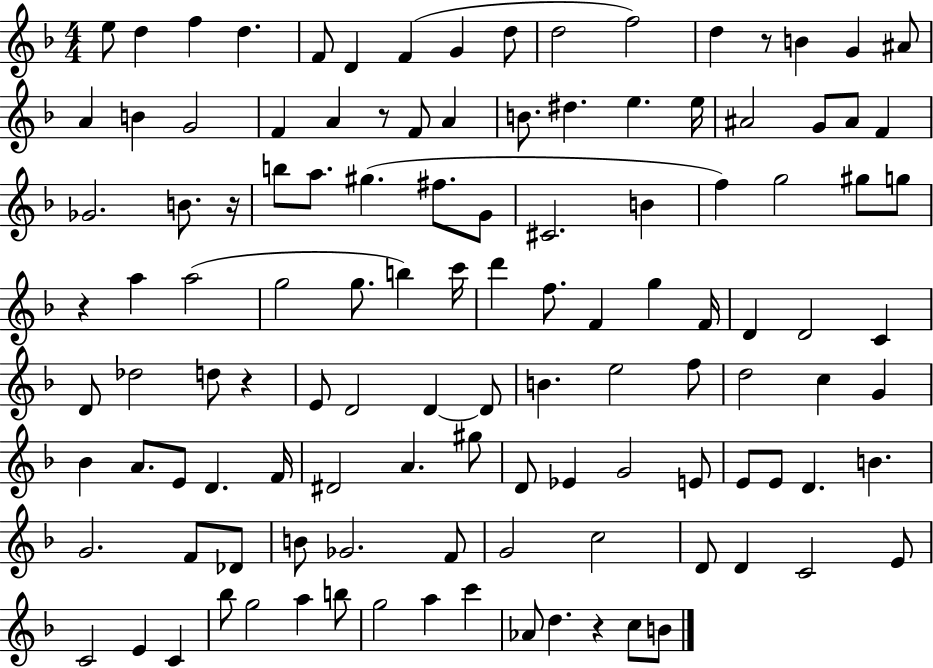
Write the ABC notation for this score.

X:1
T:
M:4/4
L:1/8
K:F
e d2 f2 d3 | F D2 (F2 G2 d | d4 f4) | d2 z =B2 G2 ^A |
A2 =B2 G4 | F2 A2 z F A2 | =B3/2 ^d3 e3 e/2 | ^A4 G ^A F2 |
_G6 =B3/2 z/2 | =b a3/2 (^g3 ^f3/2 =G | ^C6 =B2 | f2) g4 ^g =g |
z2 a2 (a4 | g4 g3/2 =b2) c'/2 | d'2 f3/2 F2 g2 F/2 | D2 D4 C2 |
D _d4 =d z2 | E D4 D2- D | =B3 e4 f | d4 c2 G2 |
B2 A3/2 E D3 F/2 | ^D4 A3 ^g | D _E2 G4 =E | E E D3 =B3 |
G6 F _D | =B _G6 F | G4 c4 | D D2 C4 E |
C4 E2 C2 | b g4 a2 =b | g4 a2 c'2 | _A d3 z2 c =B |]